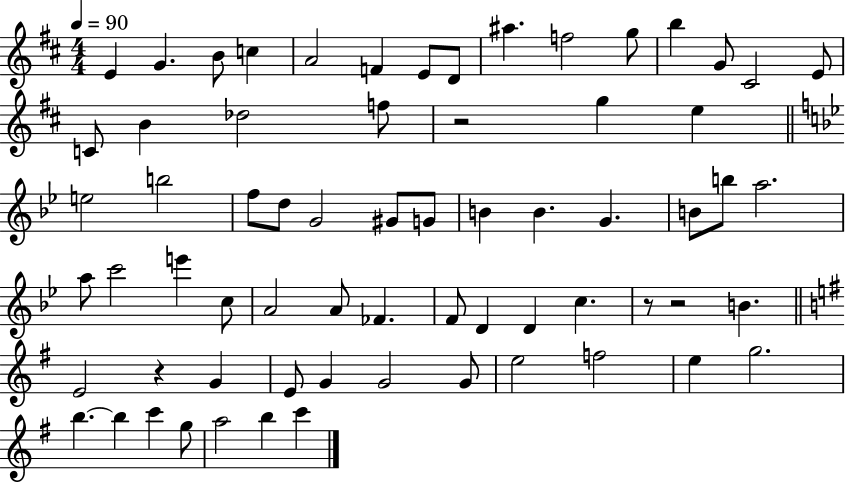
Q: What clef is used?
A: treble